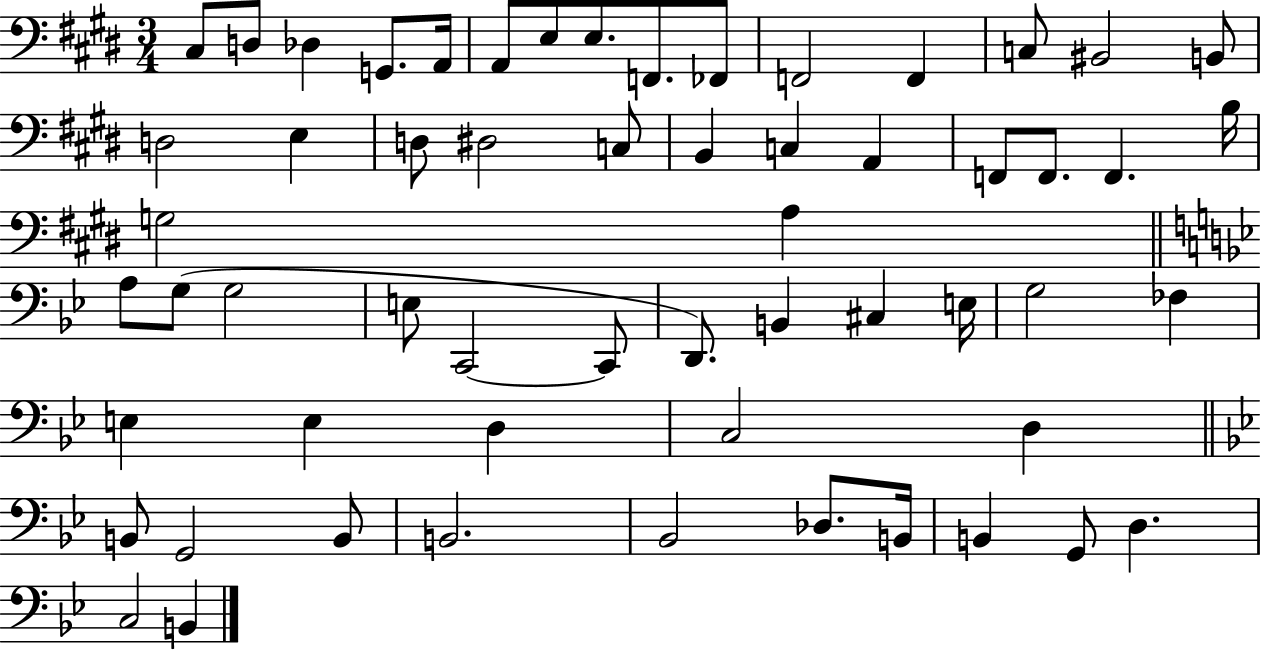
X:1
T:
M:3/4
L:1/8
K:E clef=bass
C, =D, _D,2 =G,,3/2 A,,/2 | A,, E, E,3/2 =F,,3/2 _F,, | =F,,4 =F,,2 | =C, ^B,,4 =B,, |
=D,4 E,2 | =D, ^D,4 =C, | B,,2 =C,2 A,,2 | =F,, =F,,3/2 =F,,3 B,/2 |
=G,4 A,2 ||
K:Bb clef=bass
A, (G, G,4 | =E, C,,4- C,, | D,,3/2) =B,,2 ^C,2 =E,/2 | G,4 _F,2 |
=E,2 =E,2 D,2 | C,4 D,2 ||
K:Bb clef=bass
=B,, G,,4 =B,, | =B,,6 | B,,4 _D,3/2 =B,,/2 | =B,,2 G,, D,3 |
C,4 =B,,2 |]